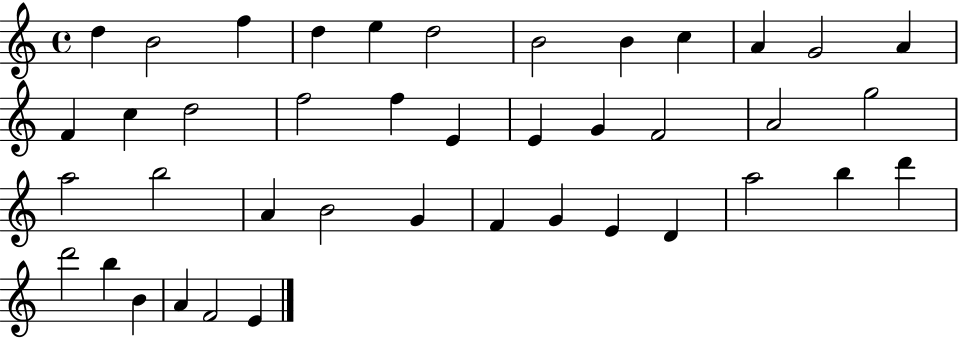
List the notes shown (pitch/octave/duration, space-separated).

D5/q B4/h F5/q D5/q E5/q D5/h B4/h B4/q C5/q A4/q G4/h A4/q F4/q C5/q D5/h F5/h F5/q E4/q E4/q G4/q F4/h A4/h G5/h A5/h B5/h A4/q B4/h G4/q F4/q G4/q E4/q D4/q A5/h B5/q D6/q D6/h B5/q B4/q A4/q F4/h E4/q